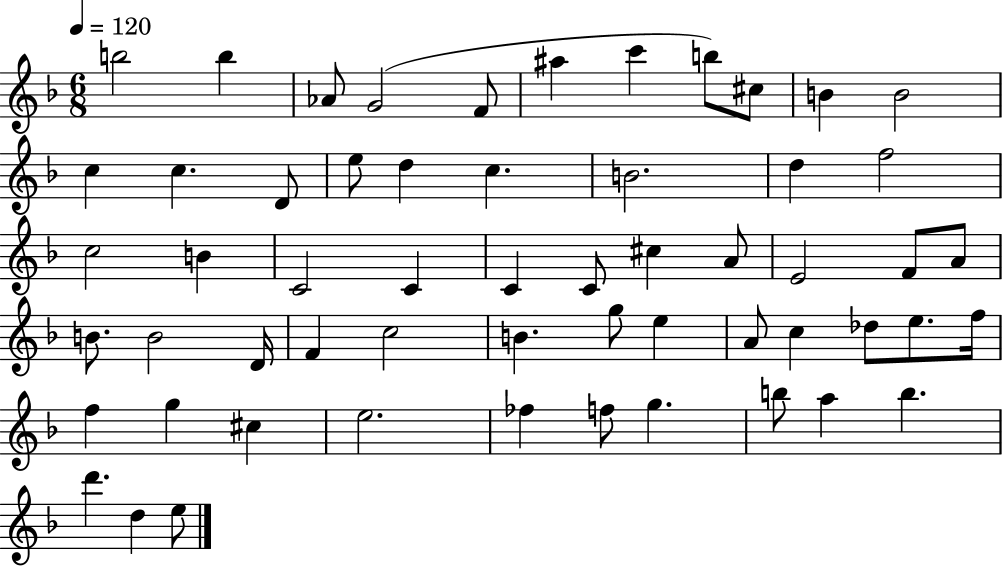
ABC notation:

X:1
T:
M:6/8
L:1/8
Q:1/4=120
K:F
=b4 =b2 | _A (G4 F | ^a2 c'2 =b) ^c | =B2 =B4 |
c2 c3 D | e d2 c3 | =B6 | d2 f4 |
c4 =B2 | C4 C2 | C2 C ^c2 A | E4 F A |
=B3/2 =B4 D/2 | F2 c4 | =B3 g e2 | A c2 _d e3/2 f/2 |
f2 g2 ^c2 | e6 | _f2 =f g3 | =b a2 =b3 |
d'3 d2 e |]